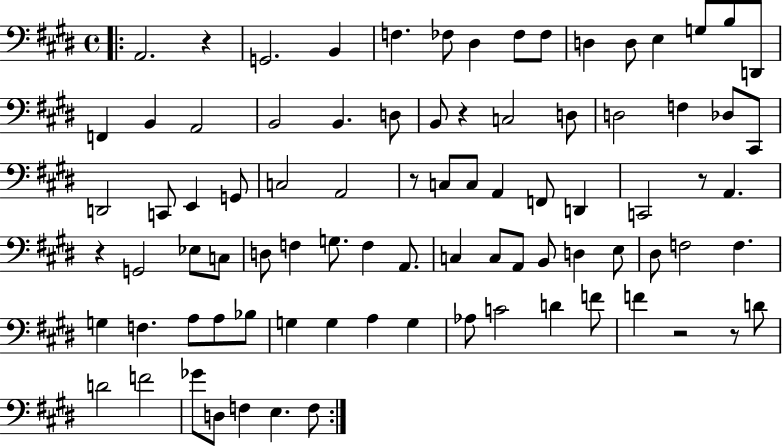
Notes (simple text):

A2/h. R/q G2/h. B2/q F3/q. Fb3/e D#3/q Fb3/e Fb3/e D3/q D3/e E3/q G3/e B3/e D2/e F2/q B2/q A2/h B2/h B2/q. D3/e B2/e R/q C3/h D3/e D3/h F3/q Db3/e C#2/e D2/h C2/e E2/q G2/e C3/h A2/h R/e C3/e C3/e A2/q F2/e D2/q C2/h R/e A2/q. R/q G2/h Eb3/e C3/e D3/e F3/q G3/e. F3/q A2/e. C3/q C3/e A2/e B2/e D3/q E3/e D#3/e F3/h F3/q. G3/q F3/q. A3/e A3/e Bb3/e G3/q G3/q A3/q G3/q Ab3/e C4/h D4/q F4/e F4/q R/h R/e D4/e D4/h F4/h Gb4/e D3/e F3/q E3/q. F3/e